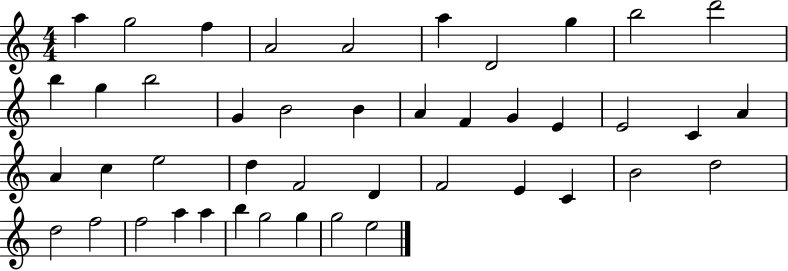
X:1
T:
M:4/4
L:1/8
K:C
a2 g4 f2 | A4 A4 | a2 D4 g2 | b4 d'4 |
b2 g2 b4 | G2 B4 B2 | A2 F2 G2 E2 | E4 C2 A2 |
A2 c2 e4 | d2 F4 D2 | F4 E2 C2 | B4 d4 |
d4 f4 | f4 a2 a2 | b2 g4 g2 | g4 e4 |]